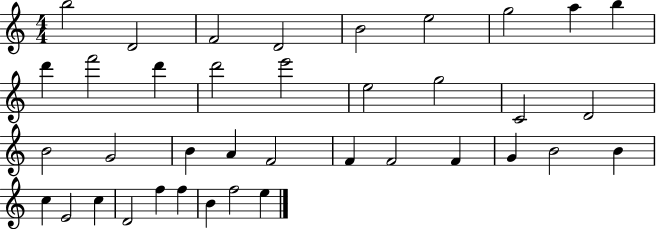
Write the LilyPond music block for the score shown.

{
  \clef treble
  \numericTimeSignature
  \time 4/4
  \key c \major
  b''2 d'2 | f'2 d'2 | b'2 e''2 | g''2 a''4 b''4 | \break d'''4 f'''2 d'''4 | d'''2 e'''2 | e''2 g''2 | c'2 d'2 | \break b'2 g'2 | b'4 a'4 f'2 | f'4 f'2 f'4 | g'4 b'2 b'4 | \break c''4 e'2 c''4 | d'2 f''4 f''4 | b'4 f''2 e''4 | \bar "|."
}